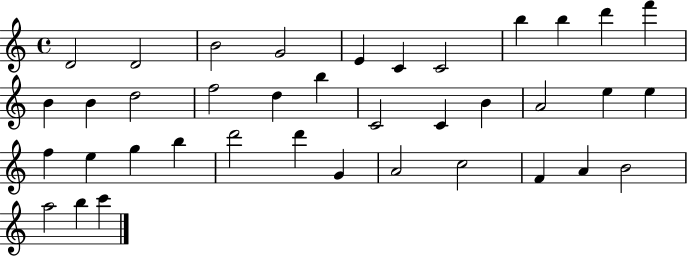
X:1
T:
M:C
L:1/8
K:C
D4 D4 | B4 G4 | E2 C2 C4 | b2 b2 d'2 f'2 |
B2 B2 d4 | f4 d2 b2 | C4 C2 B2 | A4 e2 e2 |
f2 e2 g2 b2 | d'4 d'2 G2 | A4 c4 | F2 A2 B4 |
a4 b2 c'2 |]